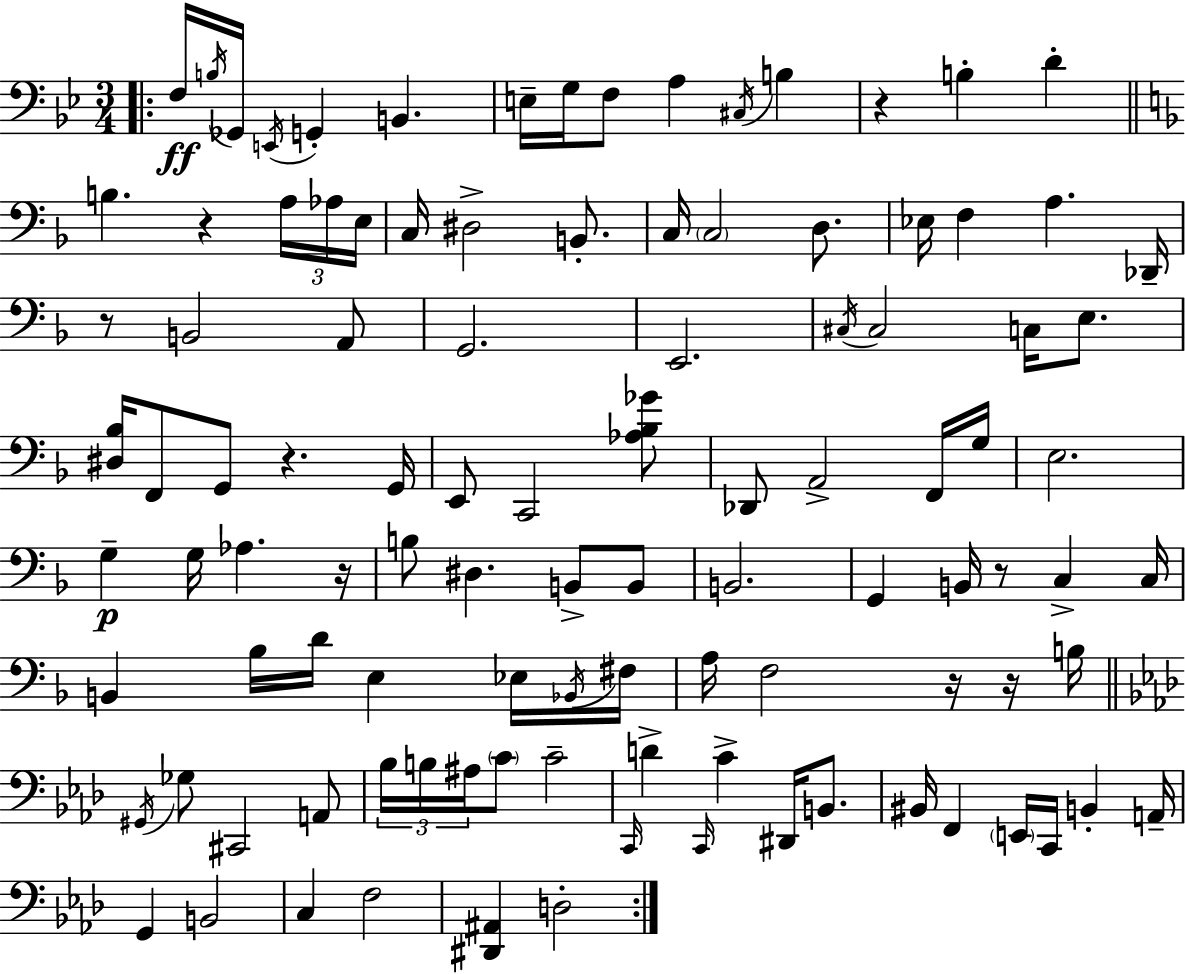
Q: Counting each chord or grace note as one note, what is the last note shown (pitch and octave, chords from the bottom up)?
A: D3